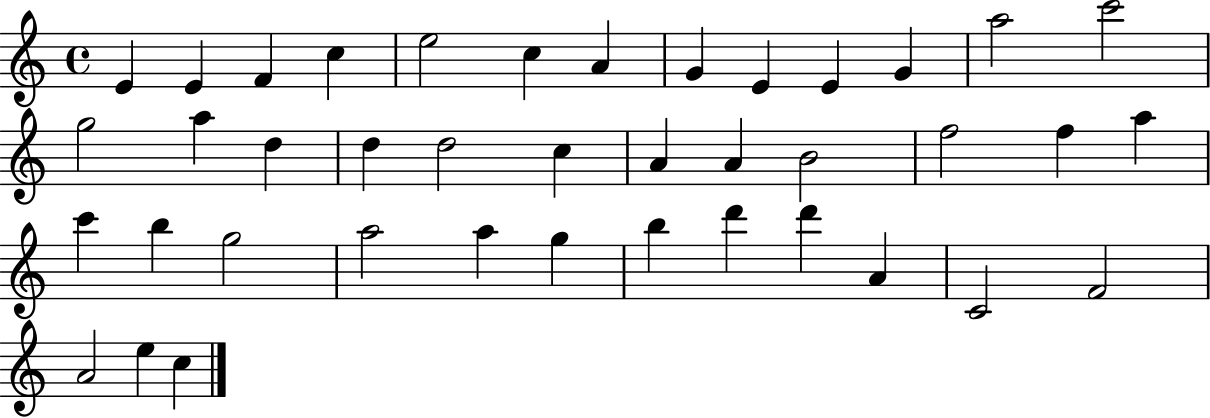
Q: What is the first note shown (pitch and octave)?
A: E4